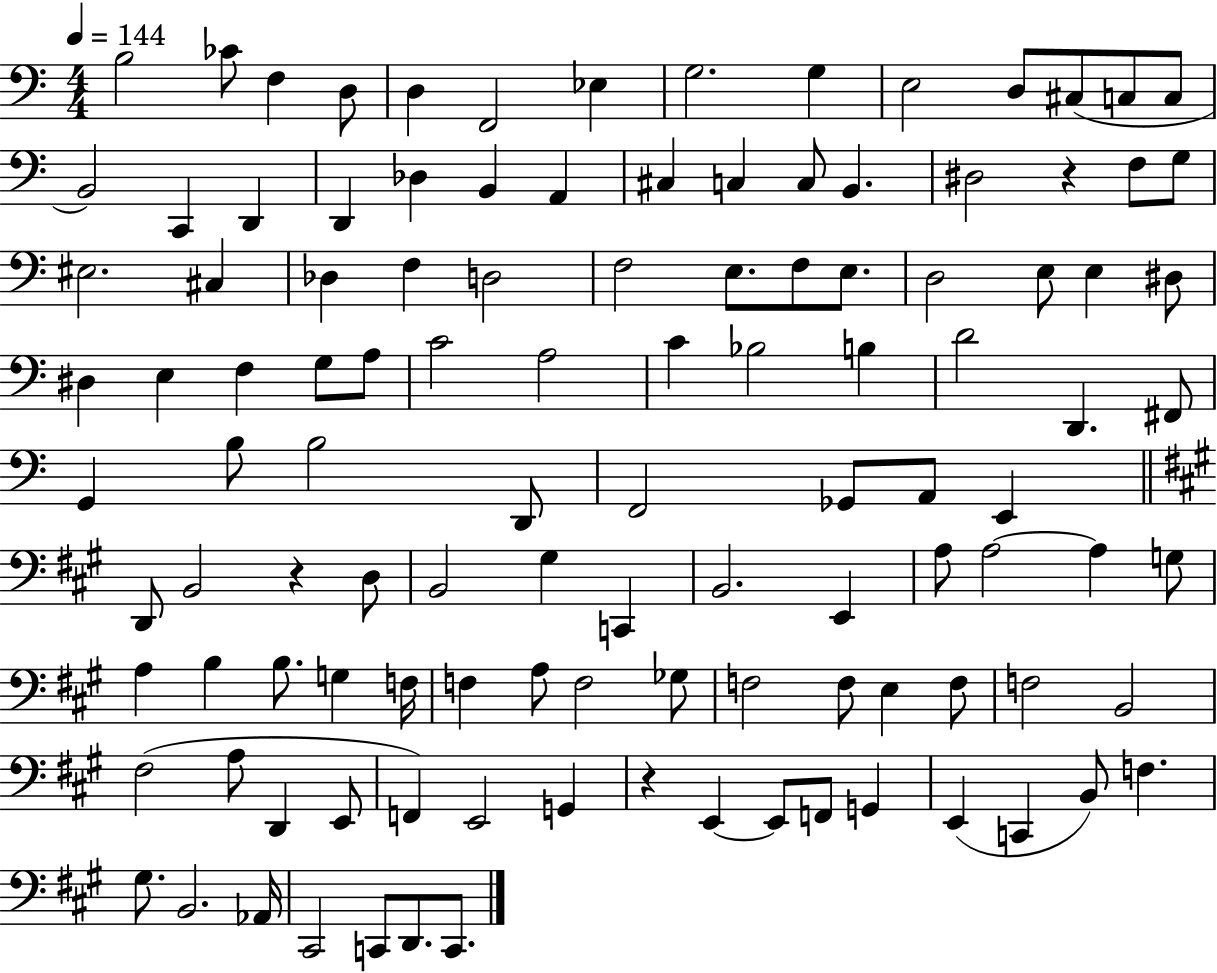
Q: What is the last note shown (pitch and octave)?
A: C2